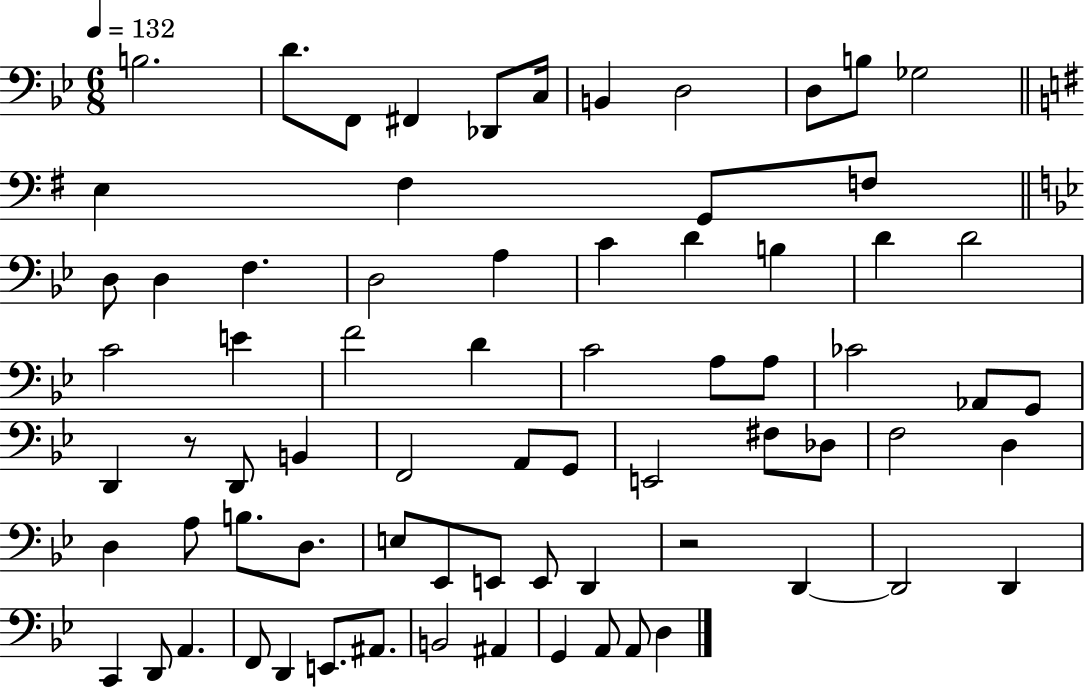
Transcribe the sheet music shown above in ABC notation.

X:1
T:
M:6/8
L:1/8
Q:1/4=132
K:Bb clef=bass
=B,6 | D3/2 F,, ^F,,2 _D,, C,/2 | =B,,2 D,4 | D, =B, _G,4 ||
K:G clef=bass
E,2 F,2 G,, =F, ||
K:Bb clef=bass
D, D,2 F,3 | D,4 A,2 | C2 D2 =B,2 | D2 D4 |
C4 =E2 | F4 D2 | C4 A, A, | _C4 _A,, G,, |
D,,2 z D,, =B,,2 | F,,4 A,, G,, | =E,,4 ^F, _D, | F,4 D,2 |
D,2 A, =B,3/2 D,3/2 | =E, _E,, =E,, =E,, D,,2 | z4 D,,2- | D,,4 D,,2 |
C,,2 D,, A,,3 | F,, D,,2 =E,,3/2 ^A,,3/2 | =B,,4 ^A,,2 | G,,2 A,, A,, D,2 |]